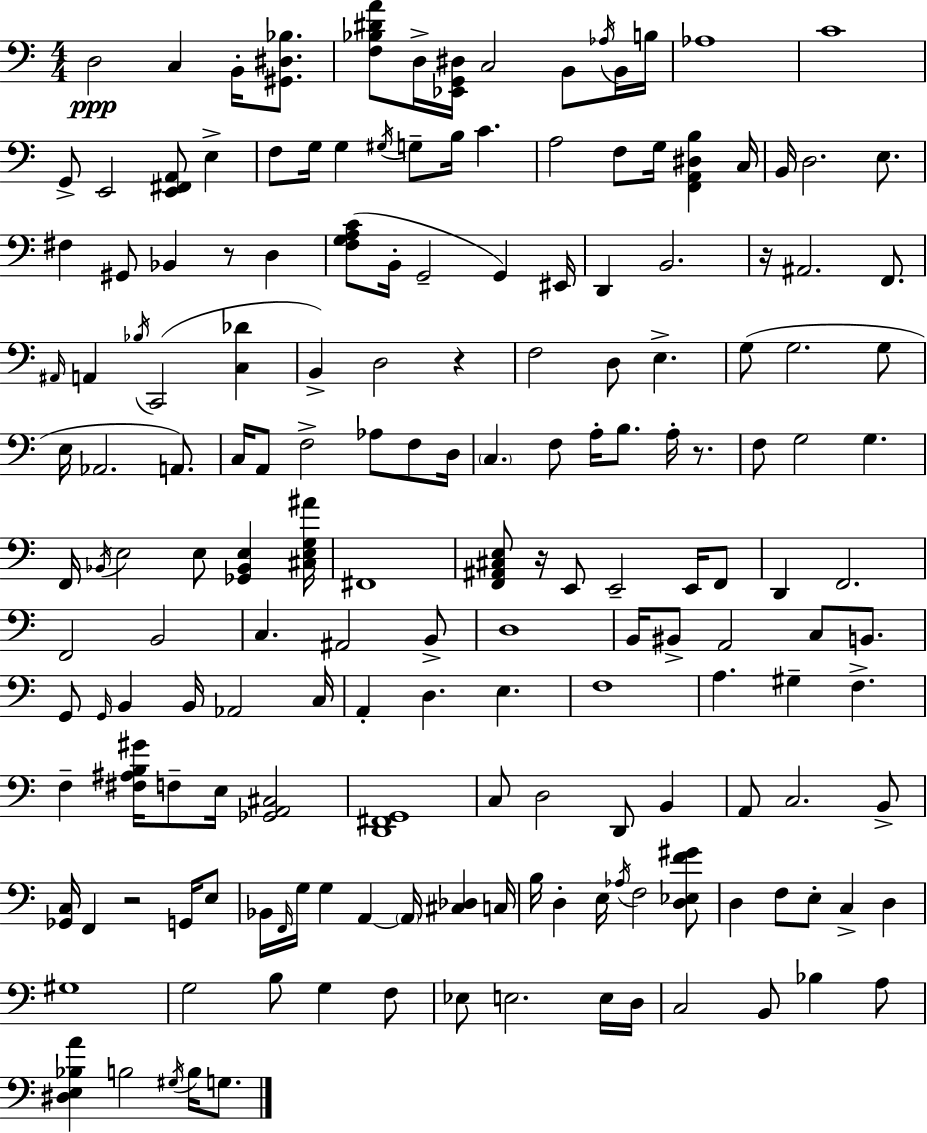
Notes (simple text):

D3/h C3/q B2/s [G#2,D#3,Bb3]/e. [F3,Bb3,D#4,A4]/e D3/s [Eb2,G2,D#3]/s C3/h B2/e {Ab3/s} B2/s B3/s Ab3/w C4/w G2/e E2/h [E2,F#2,A2]/e E3/q F3/e G3/s G3/q {G#3/s} G3/e B3/s C4/q. A3/h F3/e G3/s [F2,A2,D#3,B3]/q C3/s B2/s D3/h. E3/e. F#3/q G#2/e Bb2/q R/e D3/q [F3,G3,A3,C4]/e B2/s G2/h G2/q E#2/s D2/q B2/h. R/s A#2/h. F2/e. {A#2/s} A2/q {Bb3/s} C2/h [C3,Db4]/q B2/q D3/h R/q F3/h D3/e E3/q. G3/e G3/h. G3/e E3/s Ab2/h. A2/e. C3/s A2/e F3/h Ab3/e F3/e D3/s C3/q. F3/e A3/s B3/e. A3/s R/e. F3/e G3/h G3/q. F2/s {Bb2/s} E3/h E3/e [Gb2,Bb2,E3]/q [C#3,E3,G3,A#4]/s F#2/w [F2,A#2,C#3,E3]/e R/s E2/e E2/h E2/s F2/e D2/q F2/h. F2/h B2/h C3/q. A#2/h B2/e D3/w B2/s B#2/e A2/h C3/e B2/e. G2/e {G2/s} B2/q B2/s Ab2/h C3/s A2/q D3/q. E3/q. F3/w A3/q. G#3/q F3/q. F3/q [F#3,A#3,B3,G#4]/s F3/e E3/s [Gb2,A2,C#3]/h [D2,F#2,G2]/w C3/e D3/h D2/e B2/q A2/e C3/h. B2/e [Gb2,C3]/s F2/q R/h G2/s E3/e Bb2/s {F2/s} G3/s G3/q A2/q A2/s [C#3,Db3]/q C3/s B3/s D3/q E3/s {Ab3/s} F3/h [D3,Eb3,F4,G#4]/e D3/q F3/e E3/e C3/q D3/q G#3/w G3/h B3/e G3/q F3/e Eb3/e E3/h. E3/s D3/s C3/h B2/e Bb3/q A3/e [D#3,E3,Bb3,A4]/q B3/h {G#3/s} B3/s G3/e.